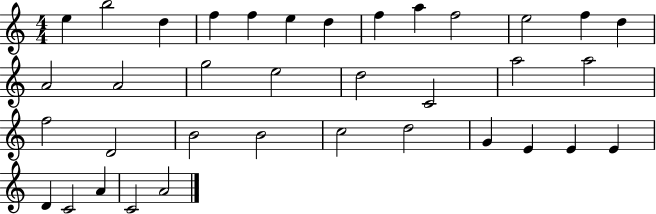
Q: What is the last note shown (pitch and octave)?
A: A4